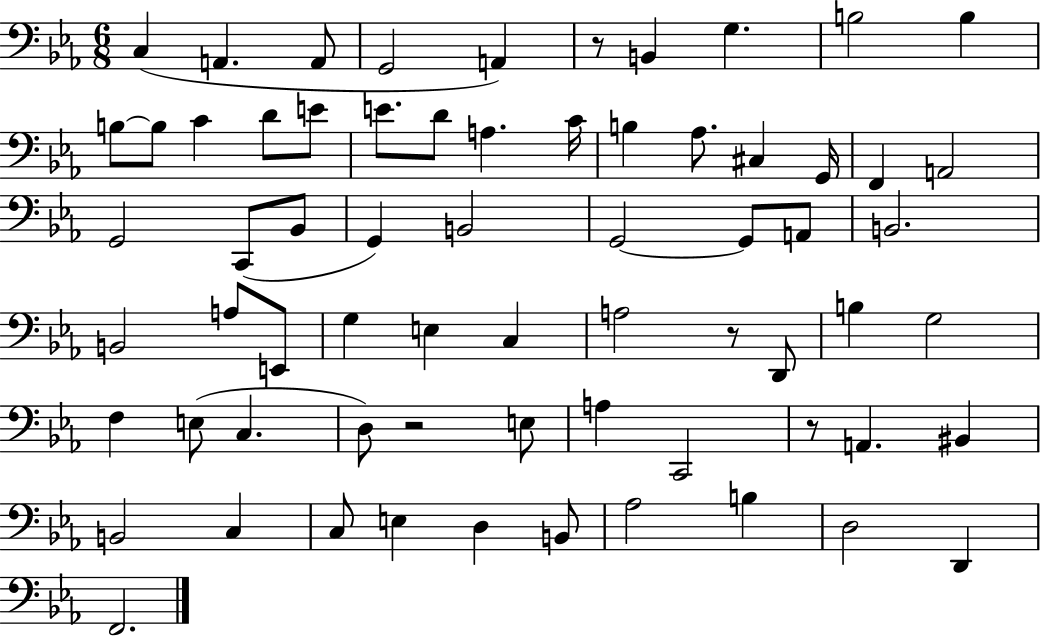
X:1
T:
M:6/8
L:1/8
K:Eb clef=bass
(C,2 =A,,3 =A,, | G,,4 =A,,2) | z =B,,2 G,3 | =B,4 =B,2 |
=B,- =B, C2 D =E | =E3/2 D =A,3 C/2 | =B,2 A,3/2 ^C,2 G,,/2 | F,,2 =A,,4 |
G,,4 (C,, B,, | G,,2) =B,,4 | G,,4- G,, =A,, | =B,,6 |
=B,,4 =A, =E,, | G,2 =E,2 C,2 | =A,4 z D,, | =B,2 G,4 |
F,2 (=E, C,3 | D,) z4 =E, | =A,2 C,,4 | z =A,,3 ^B,,2 |
=B,,4 C,2 | C, =E,2 D,2 =B,, | A,4 =B,2 | D,4 D,,2 |
F,,6 |]